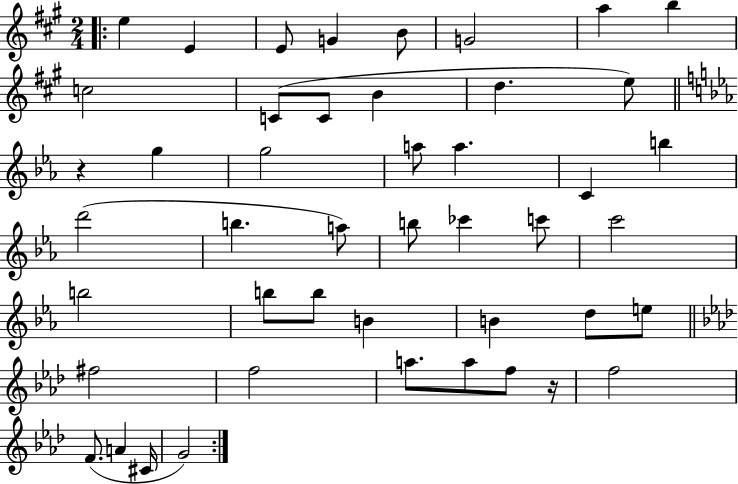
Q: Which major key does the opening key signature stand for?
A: A major